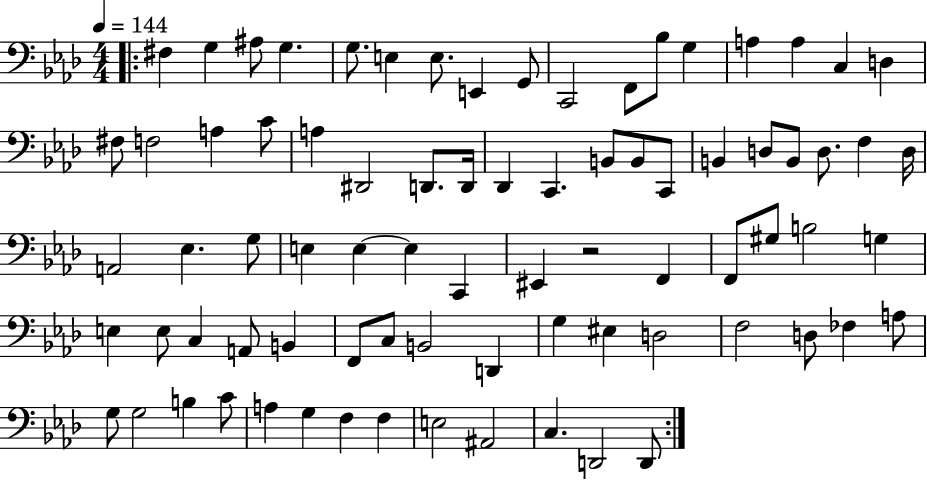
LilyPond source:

{
  \clef bass
  \numericTimeSignature
  \time 4/4
  \key aes \major
  \tempo 4 = 144
  \repeat volta 2 { \bar ".|:" fis4 g4 ais8 g4. | g8. e4 e8. e,4 g,8 | c,2 f,8 bes8 g4 | a4 a4 c4 d4 | \break fis8 f2 a4 c'8 | a4 dis,2 d,8. d,16 | des,4 c,4. b,8 b,8 c,8 | b,4 d8 b,8 d8. f4 d16 | \break a,2 ees4. g8 | e4 e4~ e4 c,4 | eis,4 r2 f,4 | f,8 gis8 b2 g4 | \break e4 e8 c4 a,8 b,4 | f,8 c8 b,2 d,4 | g4 eis4 d2 | f2 d8 fes4 a8 | \break g8 g2 b4 c'8 | a4 g4 f4 f4 | e2 ais,2 | c4. d,2 d,8 | \break }
}